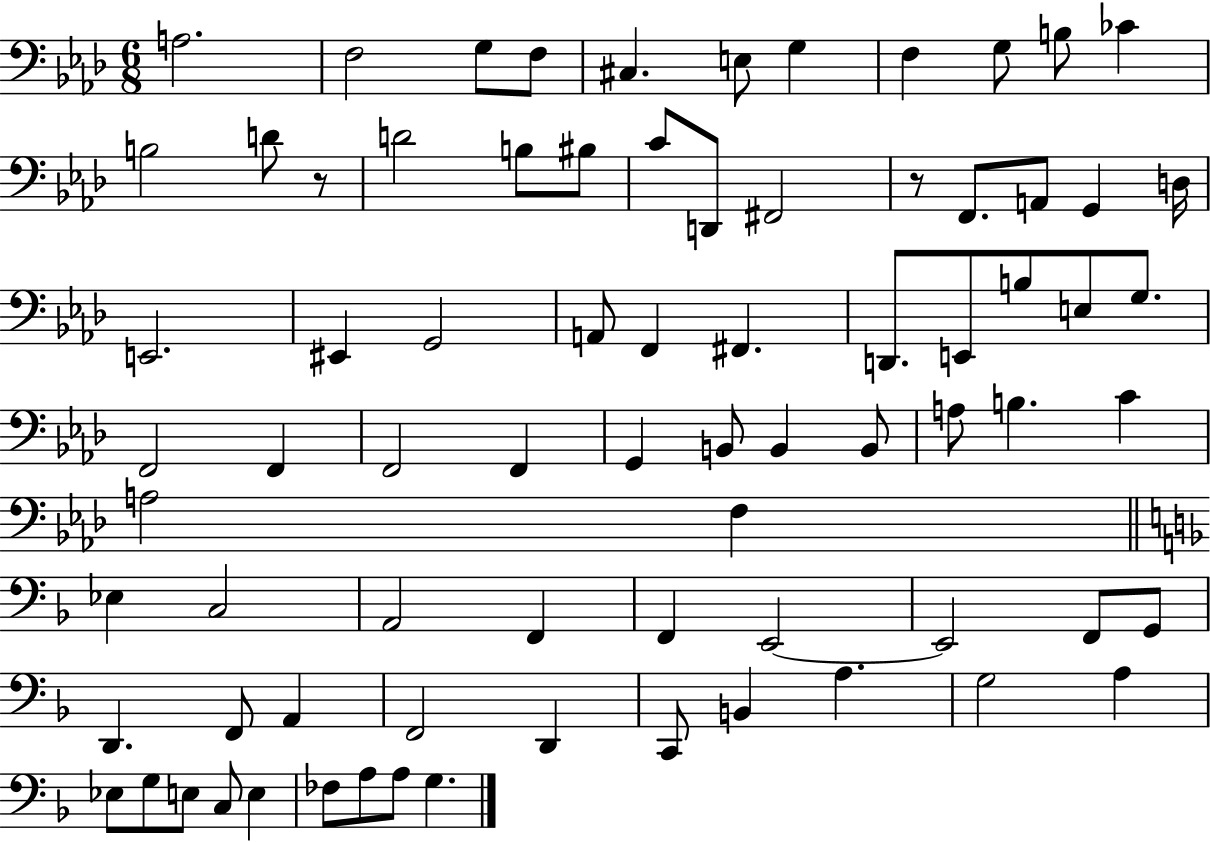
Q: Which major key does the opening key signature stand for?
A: Ab major